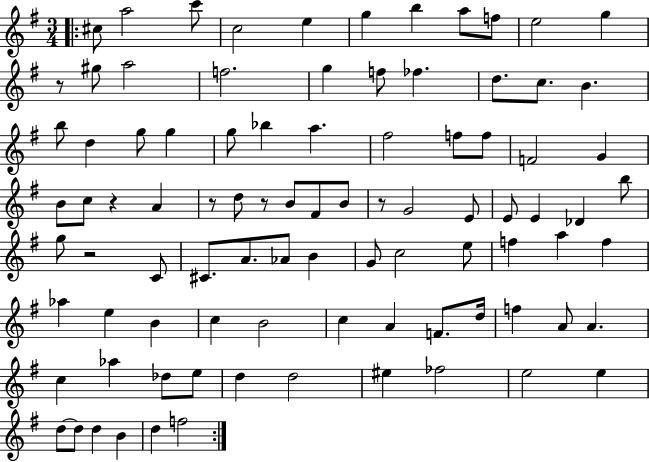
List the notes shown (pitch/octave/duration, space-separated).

C#5/e A5/h C6/e C5/h E5/q G5/q B5/q A5/e F5/e E5/h G5/q R/e G#5/e A5/h F5/h. G5/q F5/e Fb5/q. D5/e. C5/e. B4/q. B5/e D5/q G5/e G5/q G5/e Bb5/q A5/q. F#5/h F5/e F5/e F4/h G4/q B4/e C5/e R/q A4/q R/e D5/e R/e B4/e F#4/e B4/e R/e G4/h E4/e E4/e E4/q Db4/q B5/e G5/e R/h C4/e C#4/e. A4/e. Ab4/e B4/q G4/e C5/h E5/e F5/q A5/q F5/q Ab5/q E5/q B4/q C5/q B4/h C5/q A4/q F4/e. D5/s F5/q A4/e A4/q. C5/q Ab5/q Db5/e E5/e D5/q D5/h E#5/q Fb5/h E5/h E5/q D5/e D5/e D5/q B4/q D5/q F5/h